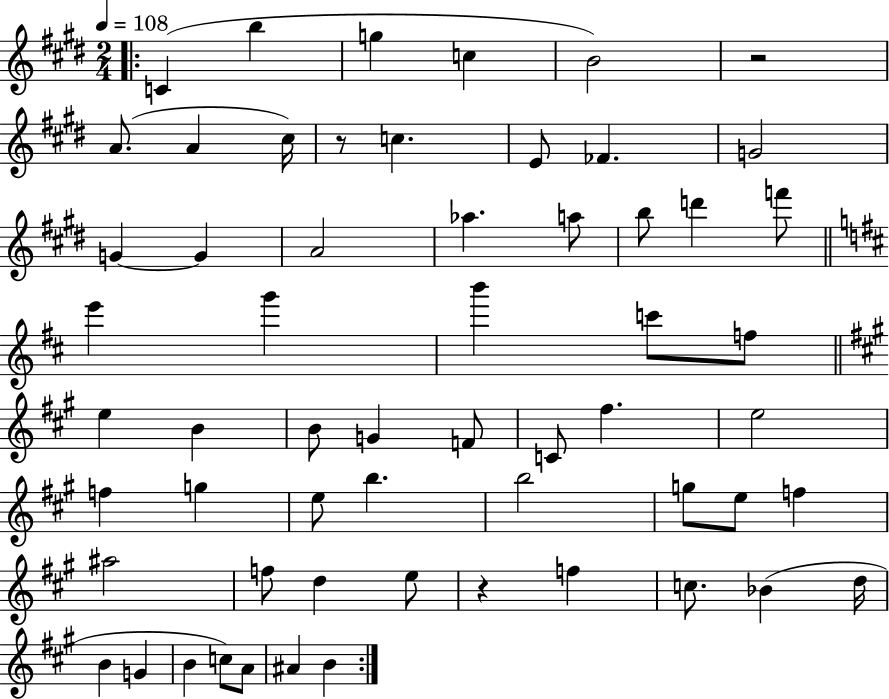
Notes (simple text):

C4/q B5/q G5/q C5/q B4/h R/h A4/e. A4/q C#5/s R/e C5/q. E4/e Fb4/q. G4/h G4/q G4/q A4/h Ab5/q. A5/e B5/e D6/q F6/e E6/q G6/q B6/q C6/e F5/e E5/q B4/q B4/e G4/q F4/e C4/e F#5/q. E5/h F5/q G5/q E5/e B5/q. B5/h G5/e E5/e F5/q A#5/h F5/e D5/q E5/e R/q F5/q C5/e. Bb4/q D5/s B4/q G4/q B4/q C5/e A4/e A#4/q B4/q